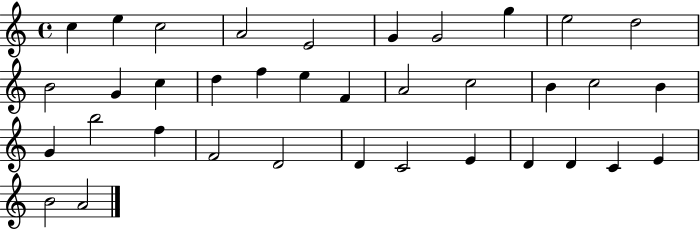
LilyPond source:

{
  \clef treble
  \time 4/4
  \defaultTimeSignature
  \key c \major
  c''4 e''4 c''2 | a'2 e'2 | g'4 g'2 g''4 | e''2 d''2 | \break b'2 g'4 c''4 | d''4 f''4 e''4 f'4 | a'2 c''2 | b'4 c''2 b'4 | \break g'4 b''2 f''4 | f'2 d'2 | d'4 c'2 e'4 | d'4 d'4 c'4 e'4 | \break b'2 a'2 | \bar "|."
}